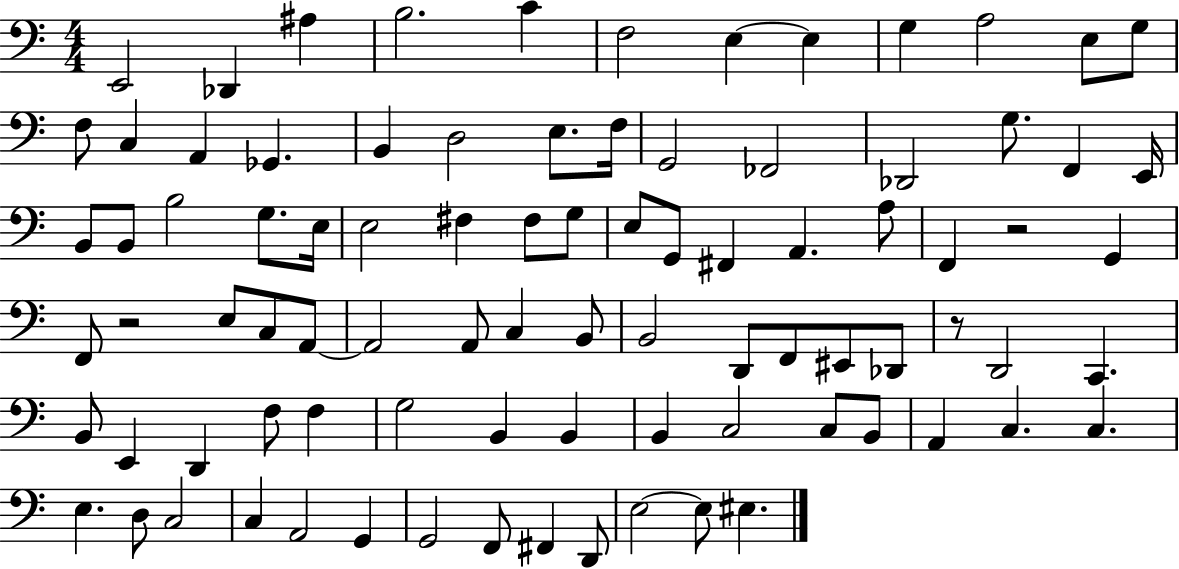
{
  \clef bass
  \numericTimeSignature
  \time 4/4
  \key c \major
  e,2 des,4 ais4 | b2. c'4 | f2 e4~ e4 | g4 a2 e8 g8 | \break f8 c4 a,4 ges,4. | b,4 d2 e8. f16 | g,2 fes,2 | des,2 g8. f,4 e,16 | \break b,8 b,8 b2 g8. e16 | e2 fis4 fis8 g8 | e8 g,8 fis,4 a,4. a8 | f,4 r2 g,4 | \break f,8 r2 e8 c8 a,8~ | a,2 a,8 c4 b,8 | b,2 d,8 f,8 eis,8 des,8 | r8 d,2 c,4. | \break b,8 e,4 d,4 f8 f4 | g2 b,4 b,4 | b,4 c2 c8 b,8 | a,4 c4. c4. | \break e4. d8 c2 | c4 a,2 g,4 | g,2 f,8 fis,4 d,8 | e2~ e8 eis4. | \break \bar "|."
}